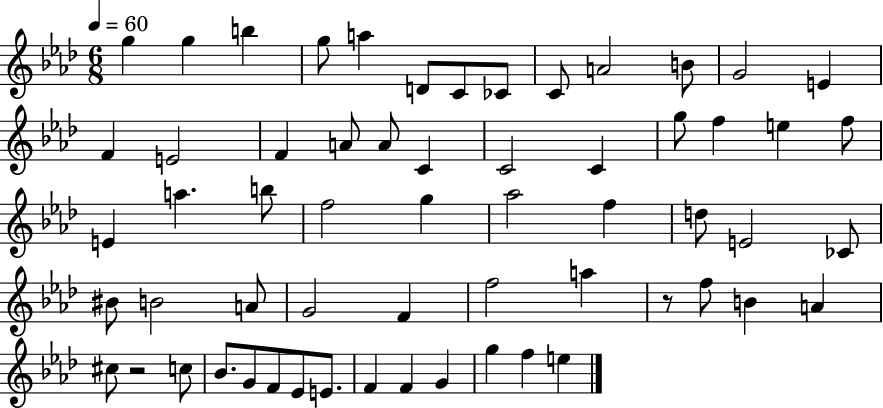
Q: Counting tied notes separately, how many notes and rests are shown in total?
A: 60